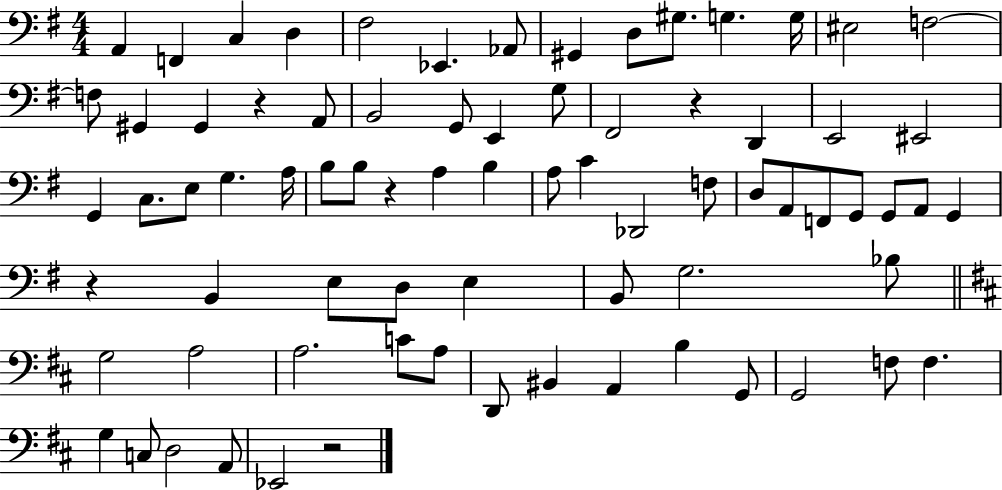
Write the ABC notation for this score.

X:1
T:
M:4/4
L:1/8
K:G clef=bass
A,,2 =F,,2 C,2 D,2 | F,4 _E,,3 _A,, | ^G,,2 D, ^G,3/2 =G,3 =G,/2 | ^E,4 =F,4- |
=F, ^G,,2 ^G,,2 z2 A,, | B,,4 G,, E,,2 G, | F,,4 z2 D,,2 | E,,4 ^E,,4 |
G,,2 C,3/2 E, G,3 A,/2 | B, B, z2 A,2 B,2 | A, C2 _D,,4 =F, | D, A,, =F,, G,, G,, A,, G,,2 |
z2 B,,2 E, D, E,2 | B,, G,6 _B, ||
K:D clef=bass
G,4 A,4 | A,6 =C A, | D,, ^B,,2 A,,2 =B,2 G,, | G,,4 =F, =F,3 |
G,2 =C, D,4 A,, | _E,,4 z4 |]